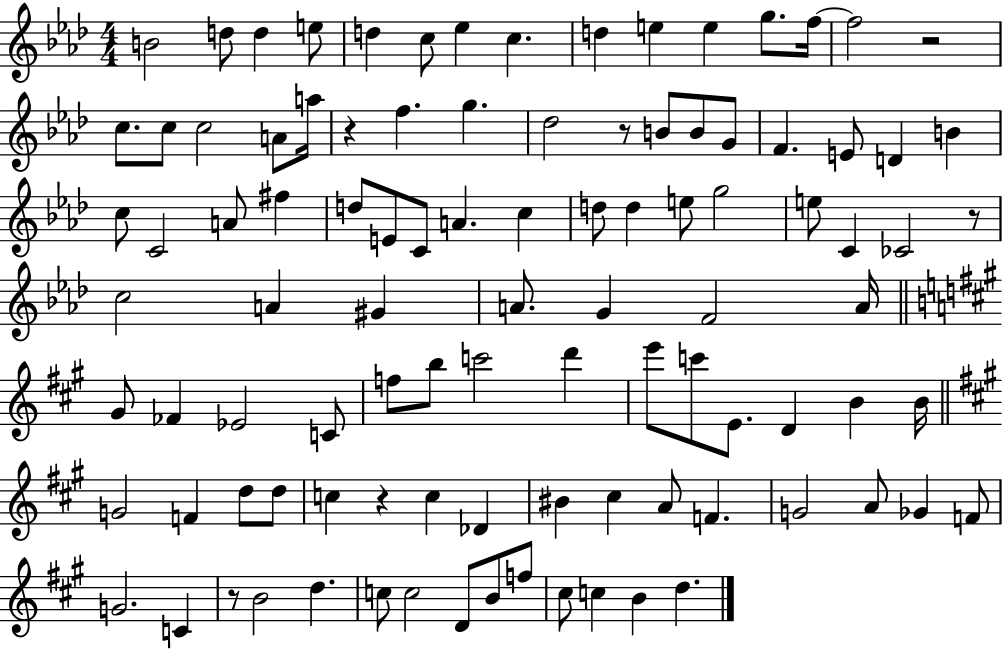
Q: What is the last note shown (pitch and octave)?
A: D5